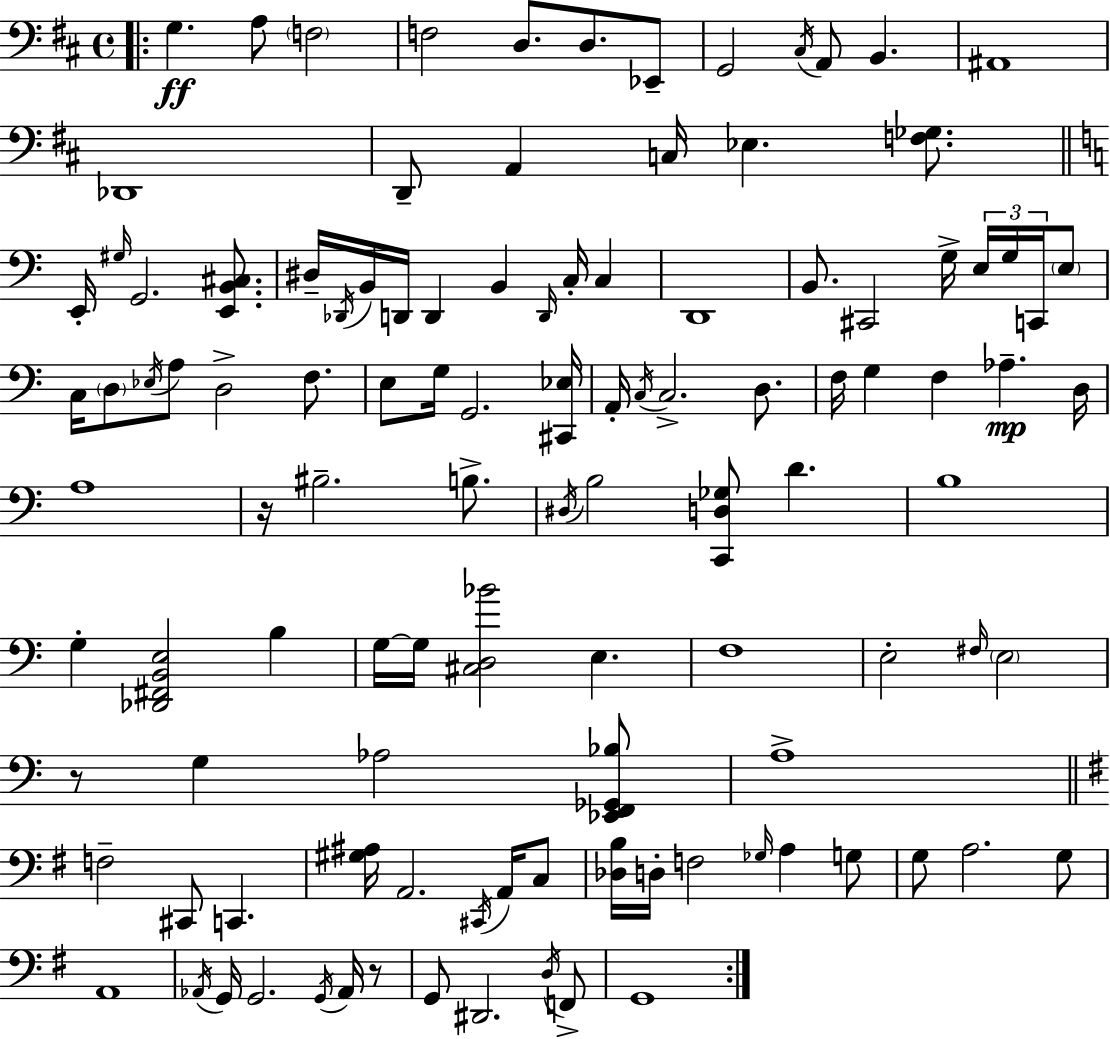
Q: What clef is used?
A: bass